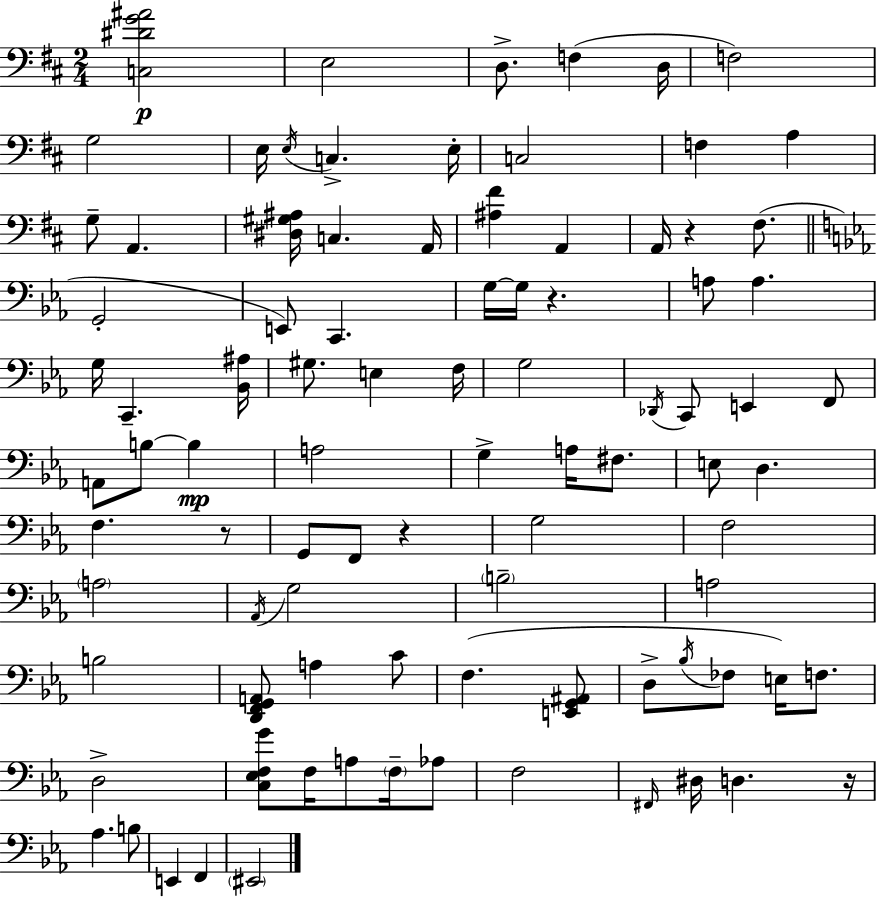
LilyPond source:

{
  \clef bass
  \numericTimeSignature
  \time 2/4
  \key d \major
  <c dis' g' ais'>2\p | e2 | d8.-> f4( d16 | f2) | \break g2 | e16 \acciaccatura { e16 } c4.-> e16-. | c2 | f4 a4 | \break g8-- a,4. | <dis gis ais>16 c4. a,16 | <ais fis'>4 a,4 | a,16 r4 fis8.( | \break \bar "||" \break \key ees \major g,2-. | e,8) c,4. | g16~ g16 r4. | a8 a4. | \break g16 c,4.-- <bes, ais>16 | gis8. e4 f16 | g2 | \acciaccatura { des,16 } c,8 e,4 f,8 | \break a,8 b8~ b4\mp | a2 | g4-> a16 fis8. | e8 d4. | \break f4. r8 | g,8 f,8 r4 | g2 | f2 | \break \parenthesize a2 | \acciaccatura { aes,16 } g2 | \parenthesize b2-- | a2 | \break b2 | <d, f, g, a,>8 a4 c'8 | f4.( <e, g, ais,>8 | d8-> \acciaccatura { bes16 } fes8 e16) f8. | \break d2-> | <c ees f g'>8 f16 a8 \parenthesize f16-- aes8 | f2 | \grace { fis,16 } dis16 d4. r16 | \break aes4. b8 | e,4 f,4 | \parenthesize eis,2 | \bar "|."
}